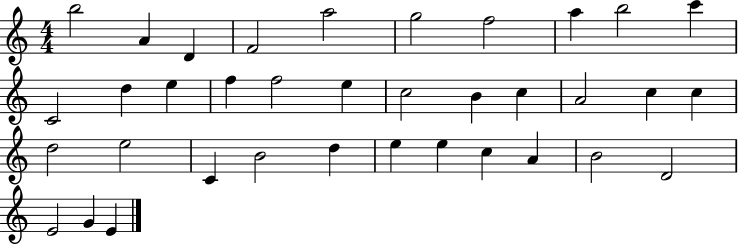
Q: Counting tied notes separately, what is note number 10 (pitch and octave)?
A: C6